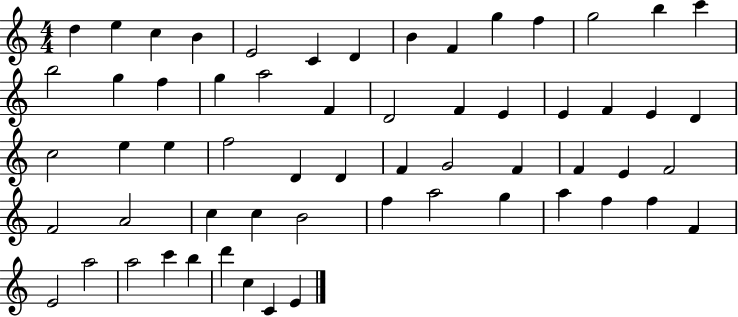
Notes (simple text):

D5/q E5/q C5/q B4/q E4/h C4/q D4/q B4/q F4/q G5/q F5/q G5/h B5/q C6/q B5/h G5/q F5/q G5/q A5/h F4/q D4/h F4/q E4/q E4/q F4/q E4/q D4/q C5/h E5/q E5/q F5/h D4/q D4/q F4/q G4/h F4/q F4/q E4/q F4/h F4/h A4/h C5/q C5/q B4/h F5/q A5/h G5/q A5/q F5/q F5/q F4/q E4/h A5/h A5/h C6/q B5/q D6/q C5/q C4/q E4/q